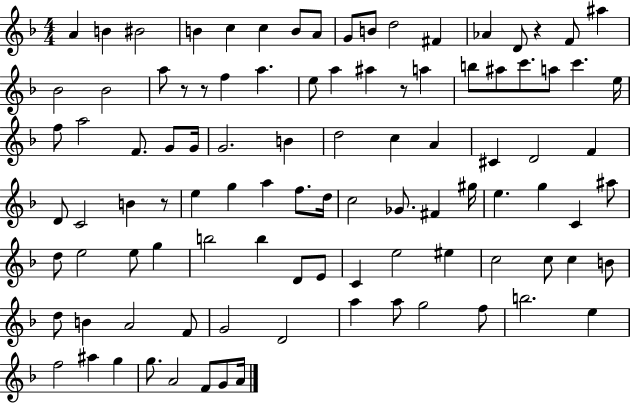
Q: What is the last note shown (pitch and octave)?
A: A4